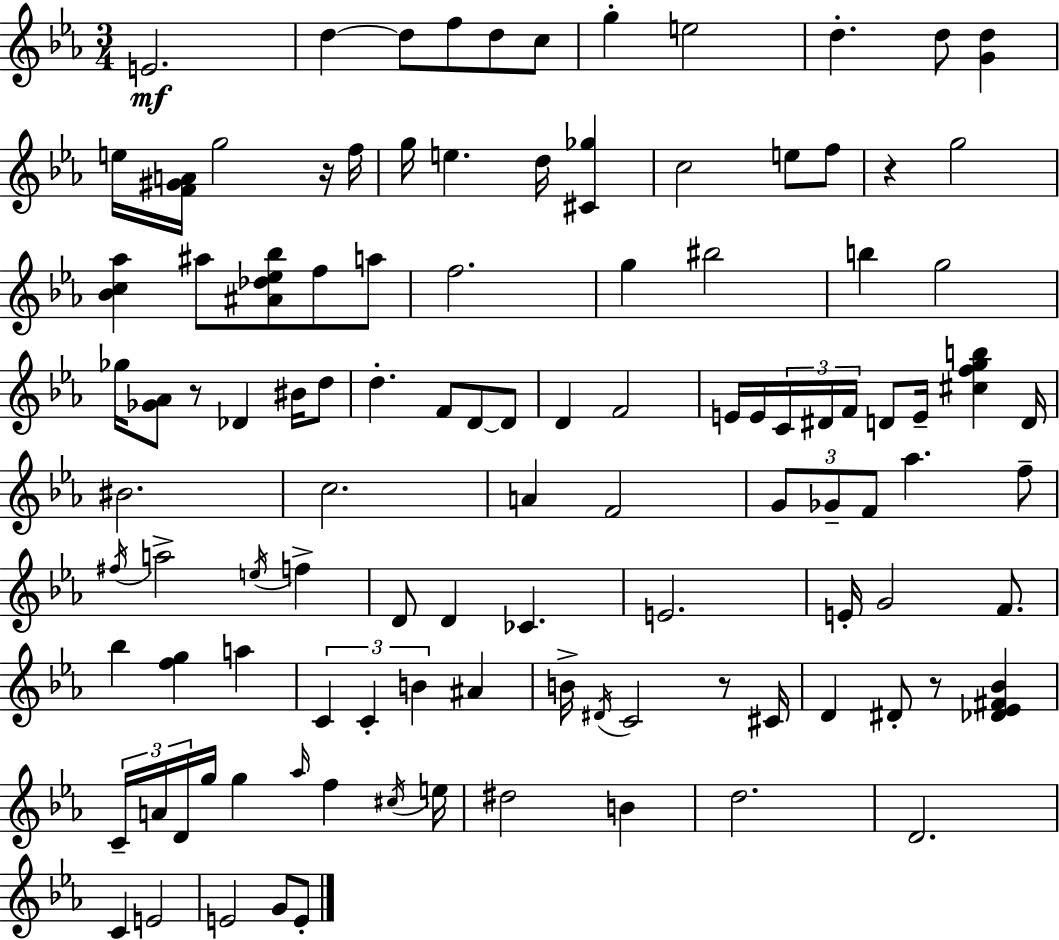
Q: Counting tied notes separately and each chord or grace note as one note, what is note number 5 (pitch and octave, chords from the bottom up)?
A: D5